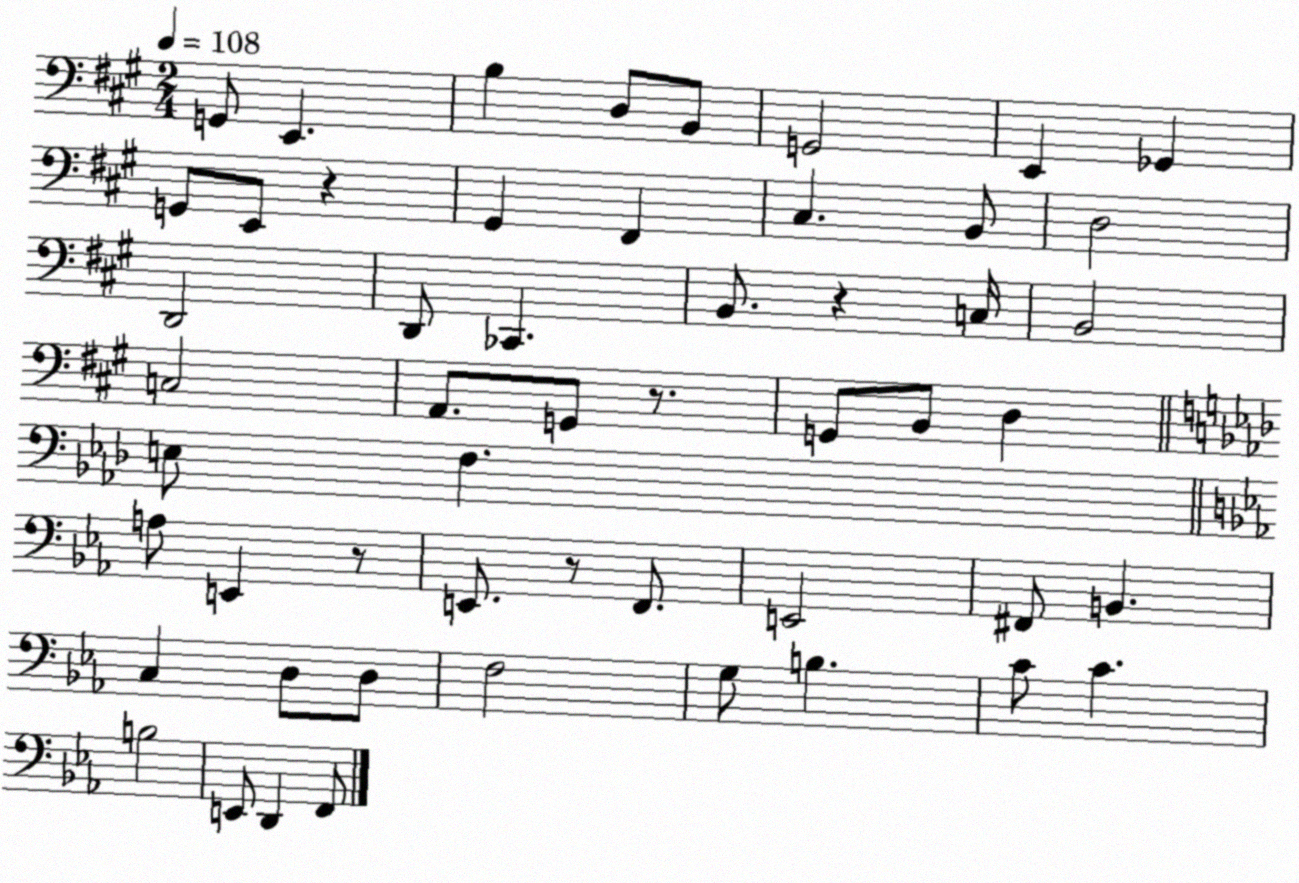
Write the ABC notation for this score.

X:1
T:
M:2/4
L:1/8
Q:1/4=108
K:A clef=bass
=G,, E,,3 | B,2 D, B,, | =G,,4 | E,,2 _G,,2 |
=G,, E,, z2 | G,,2 F,,2 | C,3 B,, | D,4 |
D,,4 | D,, _C,,3 | B,,3/2 z2 =C,/2 | B,,4 |
=C,4 | A,,3/2 =G,, z3/2 | =G,, B,, D,2 ||
K:Fm clef=bass
=E, F,3 ||
K:Eb clef=bass
=A, =E,,2 z | =E,,3/2 z F,,3/2 | =E,,4 | ^F,, =B,,3 |
C,2 D, D, | F,4 | G, =B,3 | C C3 |
=B,4 | =E,, D,,2 F,, |]